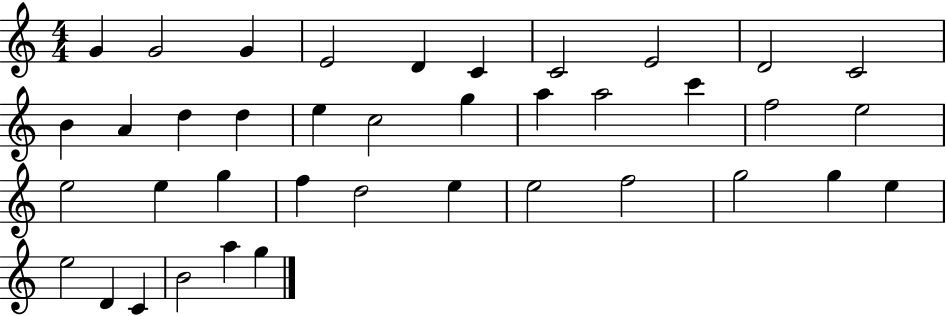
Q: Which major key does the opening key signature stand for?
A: C major